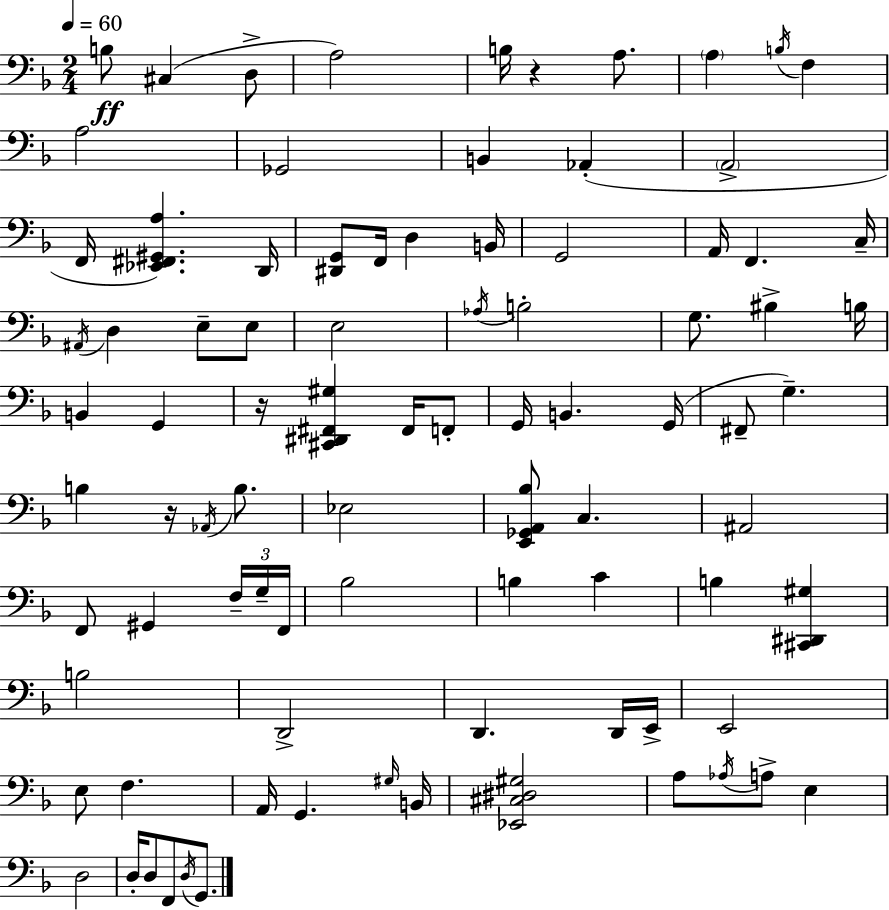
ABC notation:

X:1
T:
M:2/4
L:1/8
Q:1/4=60
K:Dm clef=bass
!ff!=B, (^C,2 !accent!D, | A,4) | =B,/2 z2 A,3/2 | A,2 {/=B,/2} F,2 |
A,4 | _G,,4 | =B,,2 (._A,,2 | !accent!A,,4 |
F,,/2 [_E,,^F,,^G,,A,]3) D,,/2 | [^D,,G,,] F,,/2 =D,2 =B,,/2 | G,,4 | A,,/2 F,,3 !tenuto!C,/2 |
{/^A,,/2} D,2 !tenuto!E, E, | E,4 | {/_A,/2} .=B,4 | G,3/2 !accent!^B,2 =B,/2 |
=B,,2 G,,2 | z/2 [^C,,^D,,^F,,^G,]2 ^F,,/2 .=F,, | G,,/2 =B,,3 (G,,/2 | !tenuto!^F,, !tenuto!G,3) |
=B,2 z/2 {/_A,,/2} =B,3/2 | _E,4 | [E,,_G,,A,,B,] C,3 | ^A,,4 |
F,, ^G,,2 (3!tenuto!F,/2 !tenuto!=G,/2 F,,/2 | B,4 | =B,2 C2 | =B,2 [^C,,^D,,^G,]2 |
=B,4 | !accent!D,,4 | D,,3 D,,/2 !accent!E,,/2 | E,,4 |
E, F,3 | A,,/2 G,,3 {^G,/2} =B,,/2 | [_E,,^C,^D,^G,]4 | A, {/_A,/2} !accent!=A, E,2 |
D,4 | .D,/2 D, F,, {/D,/2} G,,3/2 |]